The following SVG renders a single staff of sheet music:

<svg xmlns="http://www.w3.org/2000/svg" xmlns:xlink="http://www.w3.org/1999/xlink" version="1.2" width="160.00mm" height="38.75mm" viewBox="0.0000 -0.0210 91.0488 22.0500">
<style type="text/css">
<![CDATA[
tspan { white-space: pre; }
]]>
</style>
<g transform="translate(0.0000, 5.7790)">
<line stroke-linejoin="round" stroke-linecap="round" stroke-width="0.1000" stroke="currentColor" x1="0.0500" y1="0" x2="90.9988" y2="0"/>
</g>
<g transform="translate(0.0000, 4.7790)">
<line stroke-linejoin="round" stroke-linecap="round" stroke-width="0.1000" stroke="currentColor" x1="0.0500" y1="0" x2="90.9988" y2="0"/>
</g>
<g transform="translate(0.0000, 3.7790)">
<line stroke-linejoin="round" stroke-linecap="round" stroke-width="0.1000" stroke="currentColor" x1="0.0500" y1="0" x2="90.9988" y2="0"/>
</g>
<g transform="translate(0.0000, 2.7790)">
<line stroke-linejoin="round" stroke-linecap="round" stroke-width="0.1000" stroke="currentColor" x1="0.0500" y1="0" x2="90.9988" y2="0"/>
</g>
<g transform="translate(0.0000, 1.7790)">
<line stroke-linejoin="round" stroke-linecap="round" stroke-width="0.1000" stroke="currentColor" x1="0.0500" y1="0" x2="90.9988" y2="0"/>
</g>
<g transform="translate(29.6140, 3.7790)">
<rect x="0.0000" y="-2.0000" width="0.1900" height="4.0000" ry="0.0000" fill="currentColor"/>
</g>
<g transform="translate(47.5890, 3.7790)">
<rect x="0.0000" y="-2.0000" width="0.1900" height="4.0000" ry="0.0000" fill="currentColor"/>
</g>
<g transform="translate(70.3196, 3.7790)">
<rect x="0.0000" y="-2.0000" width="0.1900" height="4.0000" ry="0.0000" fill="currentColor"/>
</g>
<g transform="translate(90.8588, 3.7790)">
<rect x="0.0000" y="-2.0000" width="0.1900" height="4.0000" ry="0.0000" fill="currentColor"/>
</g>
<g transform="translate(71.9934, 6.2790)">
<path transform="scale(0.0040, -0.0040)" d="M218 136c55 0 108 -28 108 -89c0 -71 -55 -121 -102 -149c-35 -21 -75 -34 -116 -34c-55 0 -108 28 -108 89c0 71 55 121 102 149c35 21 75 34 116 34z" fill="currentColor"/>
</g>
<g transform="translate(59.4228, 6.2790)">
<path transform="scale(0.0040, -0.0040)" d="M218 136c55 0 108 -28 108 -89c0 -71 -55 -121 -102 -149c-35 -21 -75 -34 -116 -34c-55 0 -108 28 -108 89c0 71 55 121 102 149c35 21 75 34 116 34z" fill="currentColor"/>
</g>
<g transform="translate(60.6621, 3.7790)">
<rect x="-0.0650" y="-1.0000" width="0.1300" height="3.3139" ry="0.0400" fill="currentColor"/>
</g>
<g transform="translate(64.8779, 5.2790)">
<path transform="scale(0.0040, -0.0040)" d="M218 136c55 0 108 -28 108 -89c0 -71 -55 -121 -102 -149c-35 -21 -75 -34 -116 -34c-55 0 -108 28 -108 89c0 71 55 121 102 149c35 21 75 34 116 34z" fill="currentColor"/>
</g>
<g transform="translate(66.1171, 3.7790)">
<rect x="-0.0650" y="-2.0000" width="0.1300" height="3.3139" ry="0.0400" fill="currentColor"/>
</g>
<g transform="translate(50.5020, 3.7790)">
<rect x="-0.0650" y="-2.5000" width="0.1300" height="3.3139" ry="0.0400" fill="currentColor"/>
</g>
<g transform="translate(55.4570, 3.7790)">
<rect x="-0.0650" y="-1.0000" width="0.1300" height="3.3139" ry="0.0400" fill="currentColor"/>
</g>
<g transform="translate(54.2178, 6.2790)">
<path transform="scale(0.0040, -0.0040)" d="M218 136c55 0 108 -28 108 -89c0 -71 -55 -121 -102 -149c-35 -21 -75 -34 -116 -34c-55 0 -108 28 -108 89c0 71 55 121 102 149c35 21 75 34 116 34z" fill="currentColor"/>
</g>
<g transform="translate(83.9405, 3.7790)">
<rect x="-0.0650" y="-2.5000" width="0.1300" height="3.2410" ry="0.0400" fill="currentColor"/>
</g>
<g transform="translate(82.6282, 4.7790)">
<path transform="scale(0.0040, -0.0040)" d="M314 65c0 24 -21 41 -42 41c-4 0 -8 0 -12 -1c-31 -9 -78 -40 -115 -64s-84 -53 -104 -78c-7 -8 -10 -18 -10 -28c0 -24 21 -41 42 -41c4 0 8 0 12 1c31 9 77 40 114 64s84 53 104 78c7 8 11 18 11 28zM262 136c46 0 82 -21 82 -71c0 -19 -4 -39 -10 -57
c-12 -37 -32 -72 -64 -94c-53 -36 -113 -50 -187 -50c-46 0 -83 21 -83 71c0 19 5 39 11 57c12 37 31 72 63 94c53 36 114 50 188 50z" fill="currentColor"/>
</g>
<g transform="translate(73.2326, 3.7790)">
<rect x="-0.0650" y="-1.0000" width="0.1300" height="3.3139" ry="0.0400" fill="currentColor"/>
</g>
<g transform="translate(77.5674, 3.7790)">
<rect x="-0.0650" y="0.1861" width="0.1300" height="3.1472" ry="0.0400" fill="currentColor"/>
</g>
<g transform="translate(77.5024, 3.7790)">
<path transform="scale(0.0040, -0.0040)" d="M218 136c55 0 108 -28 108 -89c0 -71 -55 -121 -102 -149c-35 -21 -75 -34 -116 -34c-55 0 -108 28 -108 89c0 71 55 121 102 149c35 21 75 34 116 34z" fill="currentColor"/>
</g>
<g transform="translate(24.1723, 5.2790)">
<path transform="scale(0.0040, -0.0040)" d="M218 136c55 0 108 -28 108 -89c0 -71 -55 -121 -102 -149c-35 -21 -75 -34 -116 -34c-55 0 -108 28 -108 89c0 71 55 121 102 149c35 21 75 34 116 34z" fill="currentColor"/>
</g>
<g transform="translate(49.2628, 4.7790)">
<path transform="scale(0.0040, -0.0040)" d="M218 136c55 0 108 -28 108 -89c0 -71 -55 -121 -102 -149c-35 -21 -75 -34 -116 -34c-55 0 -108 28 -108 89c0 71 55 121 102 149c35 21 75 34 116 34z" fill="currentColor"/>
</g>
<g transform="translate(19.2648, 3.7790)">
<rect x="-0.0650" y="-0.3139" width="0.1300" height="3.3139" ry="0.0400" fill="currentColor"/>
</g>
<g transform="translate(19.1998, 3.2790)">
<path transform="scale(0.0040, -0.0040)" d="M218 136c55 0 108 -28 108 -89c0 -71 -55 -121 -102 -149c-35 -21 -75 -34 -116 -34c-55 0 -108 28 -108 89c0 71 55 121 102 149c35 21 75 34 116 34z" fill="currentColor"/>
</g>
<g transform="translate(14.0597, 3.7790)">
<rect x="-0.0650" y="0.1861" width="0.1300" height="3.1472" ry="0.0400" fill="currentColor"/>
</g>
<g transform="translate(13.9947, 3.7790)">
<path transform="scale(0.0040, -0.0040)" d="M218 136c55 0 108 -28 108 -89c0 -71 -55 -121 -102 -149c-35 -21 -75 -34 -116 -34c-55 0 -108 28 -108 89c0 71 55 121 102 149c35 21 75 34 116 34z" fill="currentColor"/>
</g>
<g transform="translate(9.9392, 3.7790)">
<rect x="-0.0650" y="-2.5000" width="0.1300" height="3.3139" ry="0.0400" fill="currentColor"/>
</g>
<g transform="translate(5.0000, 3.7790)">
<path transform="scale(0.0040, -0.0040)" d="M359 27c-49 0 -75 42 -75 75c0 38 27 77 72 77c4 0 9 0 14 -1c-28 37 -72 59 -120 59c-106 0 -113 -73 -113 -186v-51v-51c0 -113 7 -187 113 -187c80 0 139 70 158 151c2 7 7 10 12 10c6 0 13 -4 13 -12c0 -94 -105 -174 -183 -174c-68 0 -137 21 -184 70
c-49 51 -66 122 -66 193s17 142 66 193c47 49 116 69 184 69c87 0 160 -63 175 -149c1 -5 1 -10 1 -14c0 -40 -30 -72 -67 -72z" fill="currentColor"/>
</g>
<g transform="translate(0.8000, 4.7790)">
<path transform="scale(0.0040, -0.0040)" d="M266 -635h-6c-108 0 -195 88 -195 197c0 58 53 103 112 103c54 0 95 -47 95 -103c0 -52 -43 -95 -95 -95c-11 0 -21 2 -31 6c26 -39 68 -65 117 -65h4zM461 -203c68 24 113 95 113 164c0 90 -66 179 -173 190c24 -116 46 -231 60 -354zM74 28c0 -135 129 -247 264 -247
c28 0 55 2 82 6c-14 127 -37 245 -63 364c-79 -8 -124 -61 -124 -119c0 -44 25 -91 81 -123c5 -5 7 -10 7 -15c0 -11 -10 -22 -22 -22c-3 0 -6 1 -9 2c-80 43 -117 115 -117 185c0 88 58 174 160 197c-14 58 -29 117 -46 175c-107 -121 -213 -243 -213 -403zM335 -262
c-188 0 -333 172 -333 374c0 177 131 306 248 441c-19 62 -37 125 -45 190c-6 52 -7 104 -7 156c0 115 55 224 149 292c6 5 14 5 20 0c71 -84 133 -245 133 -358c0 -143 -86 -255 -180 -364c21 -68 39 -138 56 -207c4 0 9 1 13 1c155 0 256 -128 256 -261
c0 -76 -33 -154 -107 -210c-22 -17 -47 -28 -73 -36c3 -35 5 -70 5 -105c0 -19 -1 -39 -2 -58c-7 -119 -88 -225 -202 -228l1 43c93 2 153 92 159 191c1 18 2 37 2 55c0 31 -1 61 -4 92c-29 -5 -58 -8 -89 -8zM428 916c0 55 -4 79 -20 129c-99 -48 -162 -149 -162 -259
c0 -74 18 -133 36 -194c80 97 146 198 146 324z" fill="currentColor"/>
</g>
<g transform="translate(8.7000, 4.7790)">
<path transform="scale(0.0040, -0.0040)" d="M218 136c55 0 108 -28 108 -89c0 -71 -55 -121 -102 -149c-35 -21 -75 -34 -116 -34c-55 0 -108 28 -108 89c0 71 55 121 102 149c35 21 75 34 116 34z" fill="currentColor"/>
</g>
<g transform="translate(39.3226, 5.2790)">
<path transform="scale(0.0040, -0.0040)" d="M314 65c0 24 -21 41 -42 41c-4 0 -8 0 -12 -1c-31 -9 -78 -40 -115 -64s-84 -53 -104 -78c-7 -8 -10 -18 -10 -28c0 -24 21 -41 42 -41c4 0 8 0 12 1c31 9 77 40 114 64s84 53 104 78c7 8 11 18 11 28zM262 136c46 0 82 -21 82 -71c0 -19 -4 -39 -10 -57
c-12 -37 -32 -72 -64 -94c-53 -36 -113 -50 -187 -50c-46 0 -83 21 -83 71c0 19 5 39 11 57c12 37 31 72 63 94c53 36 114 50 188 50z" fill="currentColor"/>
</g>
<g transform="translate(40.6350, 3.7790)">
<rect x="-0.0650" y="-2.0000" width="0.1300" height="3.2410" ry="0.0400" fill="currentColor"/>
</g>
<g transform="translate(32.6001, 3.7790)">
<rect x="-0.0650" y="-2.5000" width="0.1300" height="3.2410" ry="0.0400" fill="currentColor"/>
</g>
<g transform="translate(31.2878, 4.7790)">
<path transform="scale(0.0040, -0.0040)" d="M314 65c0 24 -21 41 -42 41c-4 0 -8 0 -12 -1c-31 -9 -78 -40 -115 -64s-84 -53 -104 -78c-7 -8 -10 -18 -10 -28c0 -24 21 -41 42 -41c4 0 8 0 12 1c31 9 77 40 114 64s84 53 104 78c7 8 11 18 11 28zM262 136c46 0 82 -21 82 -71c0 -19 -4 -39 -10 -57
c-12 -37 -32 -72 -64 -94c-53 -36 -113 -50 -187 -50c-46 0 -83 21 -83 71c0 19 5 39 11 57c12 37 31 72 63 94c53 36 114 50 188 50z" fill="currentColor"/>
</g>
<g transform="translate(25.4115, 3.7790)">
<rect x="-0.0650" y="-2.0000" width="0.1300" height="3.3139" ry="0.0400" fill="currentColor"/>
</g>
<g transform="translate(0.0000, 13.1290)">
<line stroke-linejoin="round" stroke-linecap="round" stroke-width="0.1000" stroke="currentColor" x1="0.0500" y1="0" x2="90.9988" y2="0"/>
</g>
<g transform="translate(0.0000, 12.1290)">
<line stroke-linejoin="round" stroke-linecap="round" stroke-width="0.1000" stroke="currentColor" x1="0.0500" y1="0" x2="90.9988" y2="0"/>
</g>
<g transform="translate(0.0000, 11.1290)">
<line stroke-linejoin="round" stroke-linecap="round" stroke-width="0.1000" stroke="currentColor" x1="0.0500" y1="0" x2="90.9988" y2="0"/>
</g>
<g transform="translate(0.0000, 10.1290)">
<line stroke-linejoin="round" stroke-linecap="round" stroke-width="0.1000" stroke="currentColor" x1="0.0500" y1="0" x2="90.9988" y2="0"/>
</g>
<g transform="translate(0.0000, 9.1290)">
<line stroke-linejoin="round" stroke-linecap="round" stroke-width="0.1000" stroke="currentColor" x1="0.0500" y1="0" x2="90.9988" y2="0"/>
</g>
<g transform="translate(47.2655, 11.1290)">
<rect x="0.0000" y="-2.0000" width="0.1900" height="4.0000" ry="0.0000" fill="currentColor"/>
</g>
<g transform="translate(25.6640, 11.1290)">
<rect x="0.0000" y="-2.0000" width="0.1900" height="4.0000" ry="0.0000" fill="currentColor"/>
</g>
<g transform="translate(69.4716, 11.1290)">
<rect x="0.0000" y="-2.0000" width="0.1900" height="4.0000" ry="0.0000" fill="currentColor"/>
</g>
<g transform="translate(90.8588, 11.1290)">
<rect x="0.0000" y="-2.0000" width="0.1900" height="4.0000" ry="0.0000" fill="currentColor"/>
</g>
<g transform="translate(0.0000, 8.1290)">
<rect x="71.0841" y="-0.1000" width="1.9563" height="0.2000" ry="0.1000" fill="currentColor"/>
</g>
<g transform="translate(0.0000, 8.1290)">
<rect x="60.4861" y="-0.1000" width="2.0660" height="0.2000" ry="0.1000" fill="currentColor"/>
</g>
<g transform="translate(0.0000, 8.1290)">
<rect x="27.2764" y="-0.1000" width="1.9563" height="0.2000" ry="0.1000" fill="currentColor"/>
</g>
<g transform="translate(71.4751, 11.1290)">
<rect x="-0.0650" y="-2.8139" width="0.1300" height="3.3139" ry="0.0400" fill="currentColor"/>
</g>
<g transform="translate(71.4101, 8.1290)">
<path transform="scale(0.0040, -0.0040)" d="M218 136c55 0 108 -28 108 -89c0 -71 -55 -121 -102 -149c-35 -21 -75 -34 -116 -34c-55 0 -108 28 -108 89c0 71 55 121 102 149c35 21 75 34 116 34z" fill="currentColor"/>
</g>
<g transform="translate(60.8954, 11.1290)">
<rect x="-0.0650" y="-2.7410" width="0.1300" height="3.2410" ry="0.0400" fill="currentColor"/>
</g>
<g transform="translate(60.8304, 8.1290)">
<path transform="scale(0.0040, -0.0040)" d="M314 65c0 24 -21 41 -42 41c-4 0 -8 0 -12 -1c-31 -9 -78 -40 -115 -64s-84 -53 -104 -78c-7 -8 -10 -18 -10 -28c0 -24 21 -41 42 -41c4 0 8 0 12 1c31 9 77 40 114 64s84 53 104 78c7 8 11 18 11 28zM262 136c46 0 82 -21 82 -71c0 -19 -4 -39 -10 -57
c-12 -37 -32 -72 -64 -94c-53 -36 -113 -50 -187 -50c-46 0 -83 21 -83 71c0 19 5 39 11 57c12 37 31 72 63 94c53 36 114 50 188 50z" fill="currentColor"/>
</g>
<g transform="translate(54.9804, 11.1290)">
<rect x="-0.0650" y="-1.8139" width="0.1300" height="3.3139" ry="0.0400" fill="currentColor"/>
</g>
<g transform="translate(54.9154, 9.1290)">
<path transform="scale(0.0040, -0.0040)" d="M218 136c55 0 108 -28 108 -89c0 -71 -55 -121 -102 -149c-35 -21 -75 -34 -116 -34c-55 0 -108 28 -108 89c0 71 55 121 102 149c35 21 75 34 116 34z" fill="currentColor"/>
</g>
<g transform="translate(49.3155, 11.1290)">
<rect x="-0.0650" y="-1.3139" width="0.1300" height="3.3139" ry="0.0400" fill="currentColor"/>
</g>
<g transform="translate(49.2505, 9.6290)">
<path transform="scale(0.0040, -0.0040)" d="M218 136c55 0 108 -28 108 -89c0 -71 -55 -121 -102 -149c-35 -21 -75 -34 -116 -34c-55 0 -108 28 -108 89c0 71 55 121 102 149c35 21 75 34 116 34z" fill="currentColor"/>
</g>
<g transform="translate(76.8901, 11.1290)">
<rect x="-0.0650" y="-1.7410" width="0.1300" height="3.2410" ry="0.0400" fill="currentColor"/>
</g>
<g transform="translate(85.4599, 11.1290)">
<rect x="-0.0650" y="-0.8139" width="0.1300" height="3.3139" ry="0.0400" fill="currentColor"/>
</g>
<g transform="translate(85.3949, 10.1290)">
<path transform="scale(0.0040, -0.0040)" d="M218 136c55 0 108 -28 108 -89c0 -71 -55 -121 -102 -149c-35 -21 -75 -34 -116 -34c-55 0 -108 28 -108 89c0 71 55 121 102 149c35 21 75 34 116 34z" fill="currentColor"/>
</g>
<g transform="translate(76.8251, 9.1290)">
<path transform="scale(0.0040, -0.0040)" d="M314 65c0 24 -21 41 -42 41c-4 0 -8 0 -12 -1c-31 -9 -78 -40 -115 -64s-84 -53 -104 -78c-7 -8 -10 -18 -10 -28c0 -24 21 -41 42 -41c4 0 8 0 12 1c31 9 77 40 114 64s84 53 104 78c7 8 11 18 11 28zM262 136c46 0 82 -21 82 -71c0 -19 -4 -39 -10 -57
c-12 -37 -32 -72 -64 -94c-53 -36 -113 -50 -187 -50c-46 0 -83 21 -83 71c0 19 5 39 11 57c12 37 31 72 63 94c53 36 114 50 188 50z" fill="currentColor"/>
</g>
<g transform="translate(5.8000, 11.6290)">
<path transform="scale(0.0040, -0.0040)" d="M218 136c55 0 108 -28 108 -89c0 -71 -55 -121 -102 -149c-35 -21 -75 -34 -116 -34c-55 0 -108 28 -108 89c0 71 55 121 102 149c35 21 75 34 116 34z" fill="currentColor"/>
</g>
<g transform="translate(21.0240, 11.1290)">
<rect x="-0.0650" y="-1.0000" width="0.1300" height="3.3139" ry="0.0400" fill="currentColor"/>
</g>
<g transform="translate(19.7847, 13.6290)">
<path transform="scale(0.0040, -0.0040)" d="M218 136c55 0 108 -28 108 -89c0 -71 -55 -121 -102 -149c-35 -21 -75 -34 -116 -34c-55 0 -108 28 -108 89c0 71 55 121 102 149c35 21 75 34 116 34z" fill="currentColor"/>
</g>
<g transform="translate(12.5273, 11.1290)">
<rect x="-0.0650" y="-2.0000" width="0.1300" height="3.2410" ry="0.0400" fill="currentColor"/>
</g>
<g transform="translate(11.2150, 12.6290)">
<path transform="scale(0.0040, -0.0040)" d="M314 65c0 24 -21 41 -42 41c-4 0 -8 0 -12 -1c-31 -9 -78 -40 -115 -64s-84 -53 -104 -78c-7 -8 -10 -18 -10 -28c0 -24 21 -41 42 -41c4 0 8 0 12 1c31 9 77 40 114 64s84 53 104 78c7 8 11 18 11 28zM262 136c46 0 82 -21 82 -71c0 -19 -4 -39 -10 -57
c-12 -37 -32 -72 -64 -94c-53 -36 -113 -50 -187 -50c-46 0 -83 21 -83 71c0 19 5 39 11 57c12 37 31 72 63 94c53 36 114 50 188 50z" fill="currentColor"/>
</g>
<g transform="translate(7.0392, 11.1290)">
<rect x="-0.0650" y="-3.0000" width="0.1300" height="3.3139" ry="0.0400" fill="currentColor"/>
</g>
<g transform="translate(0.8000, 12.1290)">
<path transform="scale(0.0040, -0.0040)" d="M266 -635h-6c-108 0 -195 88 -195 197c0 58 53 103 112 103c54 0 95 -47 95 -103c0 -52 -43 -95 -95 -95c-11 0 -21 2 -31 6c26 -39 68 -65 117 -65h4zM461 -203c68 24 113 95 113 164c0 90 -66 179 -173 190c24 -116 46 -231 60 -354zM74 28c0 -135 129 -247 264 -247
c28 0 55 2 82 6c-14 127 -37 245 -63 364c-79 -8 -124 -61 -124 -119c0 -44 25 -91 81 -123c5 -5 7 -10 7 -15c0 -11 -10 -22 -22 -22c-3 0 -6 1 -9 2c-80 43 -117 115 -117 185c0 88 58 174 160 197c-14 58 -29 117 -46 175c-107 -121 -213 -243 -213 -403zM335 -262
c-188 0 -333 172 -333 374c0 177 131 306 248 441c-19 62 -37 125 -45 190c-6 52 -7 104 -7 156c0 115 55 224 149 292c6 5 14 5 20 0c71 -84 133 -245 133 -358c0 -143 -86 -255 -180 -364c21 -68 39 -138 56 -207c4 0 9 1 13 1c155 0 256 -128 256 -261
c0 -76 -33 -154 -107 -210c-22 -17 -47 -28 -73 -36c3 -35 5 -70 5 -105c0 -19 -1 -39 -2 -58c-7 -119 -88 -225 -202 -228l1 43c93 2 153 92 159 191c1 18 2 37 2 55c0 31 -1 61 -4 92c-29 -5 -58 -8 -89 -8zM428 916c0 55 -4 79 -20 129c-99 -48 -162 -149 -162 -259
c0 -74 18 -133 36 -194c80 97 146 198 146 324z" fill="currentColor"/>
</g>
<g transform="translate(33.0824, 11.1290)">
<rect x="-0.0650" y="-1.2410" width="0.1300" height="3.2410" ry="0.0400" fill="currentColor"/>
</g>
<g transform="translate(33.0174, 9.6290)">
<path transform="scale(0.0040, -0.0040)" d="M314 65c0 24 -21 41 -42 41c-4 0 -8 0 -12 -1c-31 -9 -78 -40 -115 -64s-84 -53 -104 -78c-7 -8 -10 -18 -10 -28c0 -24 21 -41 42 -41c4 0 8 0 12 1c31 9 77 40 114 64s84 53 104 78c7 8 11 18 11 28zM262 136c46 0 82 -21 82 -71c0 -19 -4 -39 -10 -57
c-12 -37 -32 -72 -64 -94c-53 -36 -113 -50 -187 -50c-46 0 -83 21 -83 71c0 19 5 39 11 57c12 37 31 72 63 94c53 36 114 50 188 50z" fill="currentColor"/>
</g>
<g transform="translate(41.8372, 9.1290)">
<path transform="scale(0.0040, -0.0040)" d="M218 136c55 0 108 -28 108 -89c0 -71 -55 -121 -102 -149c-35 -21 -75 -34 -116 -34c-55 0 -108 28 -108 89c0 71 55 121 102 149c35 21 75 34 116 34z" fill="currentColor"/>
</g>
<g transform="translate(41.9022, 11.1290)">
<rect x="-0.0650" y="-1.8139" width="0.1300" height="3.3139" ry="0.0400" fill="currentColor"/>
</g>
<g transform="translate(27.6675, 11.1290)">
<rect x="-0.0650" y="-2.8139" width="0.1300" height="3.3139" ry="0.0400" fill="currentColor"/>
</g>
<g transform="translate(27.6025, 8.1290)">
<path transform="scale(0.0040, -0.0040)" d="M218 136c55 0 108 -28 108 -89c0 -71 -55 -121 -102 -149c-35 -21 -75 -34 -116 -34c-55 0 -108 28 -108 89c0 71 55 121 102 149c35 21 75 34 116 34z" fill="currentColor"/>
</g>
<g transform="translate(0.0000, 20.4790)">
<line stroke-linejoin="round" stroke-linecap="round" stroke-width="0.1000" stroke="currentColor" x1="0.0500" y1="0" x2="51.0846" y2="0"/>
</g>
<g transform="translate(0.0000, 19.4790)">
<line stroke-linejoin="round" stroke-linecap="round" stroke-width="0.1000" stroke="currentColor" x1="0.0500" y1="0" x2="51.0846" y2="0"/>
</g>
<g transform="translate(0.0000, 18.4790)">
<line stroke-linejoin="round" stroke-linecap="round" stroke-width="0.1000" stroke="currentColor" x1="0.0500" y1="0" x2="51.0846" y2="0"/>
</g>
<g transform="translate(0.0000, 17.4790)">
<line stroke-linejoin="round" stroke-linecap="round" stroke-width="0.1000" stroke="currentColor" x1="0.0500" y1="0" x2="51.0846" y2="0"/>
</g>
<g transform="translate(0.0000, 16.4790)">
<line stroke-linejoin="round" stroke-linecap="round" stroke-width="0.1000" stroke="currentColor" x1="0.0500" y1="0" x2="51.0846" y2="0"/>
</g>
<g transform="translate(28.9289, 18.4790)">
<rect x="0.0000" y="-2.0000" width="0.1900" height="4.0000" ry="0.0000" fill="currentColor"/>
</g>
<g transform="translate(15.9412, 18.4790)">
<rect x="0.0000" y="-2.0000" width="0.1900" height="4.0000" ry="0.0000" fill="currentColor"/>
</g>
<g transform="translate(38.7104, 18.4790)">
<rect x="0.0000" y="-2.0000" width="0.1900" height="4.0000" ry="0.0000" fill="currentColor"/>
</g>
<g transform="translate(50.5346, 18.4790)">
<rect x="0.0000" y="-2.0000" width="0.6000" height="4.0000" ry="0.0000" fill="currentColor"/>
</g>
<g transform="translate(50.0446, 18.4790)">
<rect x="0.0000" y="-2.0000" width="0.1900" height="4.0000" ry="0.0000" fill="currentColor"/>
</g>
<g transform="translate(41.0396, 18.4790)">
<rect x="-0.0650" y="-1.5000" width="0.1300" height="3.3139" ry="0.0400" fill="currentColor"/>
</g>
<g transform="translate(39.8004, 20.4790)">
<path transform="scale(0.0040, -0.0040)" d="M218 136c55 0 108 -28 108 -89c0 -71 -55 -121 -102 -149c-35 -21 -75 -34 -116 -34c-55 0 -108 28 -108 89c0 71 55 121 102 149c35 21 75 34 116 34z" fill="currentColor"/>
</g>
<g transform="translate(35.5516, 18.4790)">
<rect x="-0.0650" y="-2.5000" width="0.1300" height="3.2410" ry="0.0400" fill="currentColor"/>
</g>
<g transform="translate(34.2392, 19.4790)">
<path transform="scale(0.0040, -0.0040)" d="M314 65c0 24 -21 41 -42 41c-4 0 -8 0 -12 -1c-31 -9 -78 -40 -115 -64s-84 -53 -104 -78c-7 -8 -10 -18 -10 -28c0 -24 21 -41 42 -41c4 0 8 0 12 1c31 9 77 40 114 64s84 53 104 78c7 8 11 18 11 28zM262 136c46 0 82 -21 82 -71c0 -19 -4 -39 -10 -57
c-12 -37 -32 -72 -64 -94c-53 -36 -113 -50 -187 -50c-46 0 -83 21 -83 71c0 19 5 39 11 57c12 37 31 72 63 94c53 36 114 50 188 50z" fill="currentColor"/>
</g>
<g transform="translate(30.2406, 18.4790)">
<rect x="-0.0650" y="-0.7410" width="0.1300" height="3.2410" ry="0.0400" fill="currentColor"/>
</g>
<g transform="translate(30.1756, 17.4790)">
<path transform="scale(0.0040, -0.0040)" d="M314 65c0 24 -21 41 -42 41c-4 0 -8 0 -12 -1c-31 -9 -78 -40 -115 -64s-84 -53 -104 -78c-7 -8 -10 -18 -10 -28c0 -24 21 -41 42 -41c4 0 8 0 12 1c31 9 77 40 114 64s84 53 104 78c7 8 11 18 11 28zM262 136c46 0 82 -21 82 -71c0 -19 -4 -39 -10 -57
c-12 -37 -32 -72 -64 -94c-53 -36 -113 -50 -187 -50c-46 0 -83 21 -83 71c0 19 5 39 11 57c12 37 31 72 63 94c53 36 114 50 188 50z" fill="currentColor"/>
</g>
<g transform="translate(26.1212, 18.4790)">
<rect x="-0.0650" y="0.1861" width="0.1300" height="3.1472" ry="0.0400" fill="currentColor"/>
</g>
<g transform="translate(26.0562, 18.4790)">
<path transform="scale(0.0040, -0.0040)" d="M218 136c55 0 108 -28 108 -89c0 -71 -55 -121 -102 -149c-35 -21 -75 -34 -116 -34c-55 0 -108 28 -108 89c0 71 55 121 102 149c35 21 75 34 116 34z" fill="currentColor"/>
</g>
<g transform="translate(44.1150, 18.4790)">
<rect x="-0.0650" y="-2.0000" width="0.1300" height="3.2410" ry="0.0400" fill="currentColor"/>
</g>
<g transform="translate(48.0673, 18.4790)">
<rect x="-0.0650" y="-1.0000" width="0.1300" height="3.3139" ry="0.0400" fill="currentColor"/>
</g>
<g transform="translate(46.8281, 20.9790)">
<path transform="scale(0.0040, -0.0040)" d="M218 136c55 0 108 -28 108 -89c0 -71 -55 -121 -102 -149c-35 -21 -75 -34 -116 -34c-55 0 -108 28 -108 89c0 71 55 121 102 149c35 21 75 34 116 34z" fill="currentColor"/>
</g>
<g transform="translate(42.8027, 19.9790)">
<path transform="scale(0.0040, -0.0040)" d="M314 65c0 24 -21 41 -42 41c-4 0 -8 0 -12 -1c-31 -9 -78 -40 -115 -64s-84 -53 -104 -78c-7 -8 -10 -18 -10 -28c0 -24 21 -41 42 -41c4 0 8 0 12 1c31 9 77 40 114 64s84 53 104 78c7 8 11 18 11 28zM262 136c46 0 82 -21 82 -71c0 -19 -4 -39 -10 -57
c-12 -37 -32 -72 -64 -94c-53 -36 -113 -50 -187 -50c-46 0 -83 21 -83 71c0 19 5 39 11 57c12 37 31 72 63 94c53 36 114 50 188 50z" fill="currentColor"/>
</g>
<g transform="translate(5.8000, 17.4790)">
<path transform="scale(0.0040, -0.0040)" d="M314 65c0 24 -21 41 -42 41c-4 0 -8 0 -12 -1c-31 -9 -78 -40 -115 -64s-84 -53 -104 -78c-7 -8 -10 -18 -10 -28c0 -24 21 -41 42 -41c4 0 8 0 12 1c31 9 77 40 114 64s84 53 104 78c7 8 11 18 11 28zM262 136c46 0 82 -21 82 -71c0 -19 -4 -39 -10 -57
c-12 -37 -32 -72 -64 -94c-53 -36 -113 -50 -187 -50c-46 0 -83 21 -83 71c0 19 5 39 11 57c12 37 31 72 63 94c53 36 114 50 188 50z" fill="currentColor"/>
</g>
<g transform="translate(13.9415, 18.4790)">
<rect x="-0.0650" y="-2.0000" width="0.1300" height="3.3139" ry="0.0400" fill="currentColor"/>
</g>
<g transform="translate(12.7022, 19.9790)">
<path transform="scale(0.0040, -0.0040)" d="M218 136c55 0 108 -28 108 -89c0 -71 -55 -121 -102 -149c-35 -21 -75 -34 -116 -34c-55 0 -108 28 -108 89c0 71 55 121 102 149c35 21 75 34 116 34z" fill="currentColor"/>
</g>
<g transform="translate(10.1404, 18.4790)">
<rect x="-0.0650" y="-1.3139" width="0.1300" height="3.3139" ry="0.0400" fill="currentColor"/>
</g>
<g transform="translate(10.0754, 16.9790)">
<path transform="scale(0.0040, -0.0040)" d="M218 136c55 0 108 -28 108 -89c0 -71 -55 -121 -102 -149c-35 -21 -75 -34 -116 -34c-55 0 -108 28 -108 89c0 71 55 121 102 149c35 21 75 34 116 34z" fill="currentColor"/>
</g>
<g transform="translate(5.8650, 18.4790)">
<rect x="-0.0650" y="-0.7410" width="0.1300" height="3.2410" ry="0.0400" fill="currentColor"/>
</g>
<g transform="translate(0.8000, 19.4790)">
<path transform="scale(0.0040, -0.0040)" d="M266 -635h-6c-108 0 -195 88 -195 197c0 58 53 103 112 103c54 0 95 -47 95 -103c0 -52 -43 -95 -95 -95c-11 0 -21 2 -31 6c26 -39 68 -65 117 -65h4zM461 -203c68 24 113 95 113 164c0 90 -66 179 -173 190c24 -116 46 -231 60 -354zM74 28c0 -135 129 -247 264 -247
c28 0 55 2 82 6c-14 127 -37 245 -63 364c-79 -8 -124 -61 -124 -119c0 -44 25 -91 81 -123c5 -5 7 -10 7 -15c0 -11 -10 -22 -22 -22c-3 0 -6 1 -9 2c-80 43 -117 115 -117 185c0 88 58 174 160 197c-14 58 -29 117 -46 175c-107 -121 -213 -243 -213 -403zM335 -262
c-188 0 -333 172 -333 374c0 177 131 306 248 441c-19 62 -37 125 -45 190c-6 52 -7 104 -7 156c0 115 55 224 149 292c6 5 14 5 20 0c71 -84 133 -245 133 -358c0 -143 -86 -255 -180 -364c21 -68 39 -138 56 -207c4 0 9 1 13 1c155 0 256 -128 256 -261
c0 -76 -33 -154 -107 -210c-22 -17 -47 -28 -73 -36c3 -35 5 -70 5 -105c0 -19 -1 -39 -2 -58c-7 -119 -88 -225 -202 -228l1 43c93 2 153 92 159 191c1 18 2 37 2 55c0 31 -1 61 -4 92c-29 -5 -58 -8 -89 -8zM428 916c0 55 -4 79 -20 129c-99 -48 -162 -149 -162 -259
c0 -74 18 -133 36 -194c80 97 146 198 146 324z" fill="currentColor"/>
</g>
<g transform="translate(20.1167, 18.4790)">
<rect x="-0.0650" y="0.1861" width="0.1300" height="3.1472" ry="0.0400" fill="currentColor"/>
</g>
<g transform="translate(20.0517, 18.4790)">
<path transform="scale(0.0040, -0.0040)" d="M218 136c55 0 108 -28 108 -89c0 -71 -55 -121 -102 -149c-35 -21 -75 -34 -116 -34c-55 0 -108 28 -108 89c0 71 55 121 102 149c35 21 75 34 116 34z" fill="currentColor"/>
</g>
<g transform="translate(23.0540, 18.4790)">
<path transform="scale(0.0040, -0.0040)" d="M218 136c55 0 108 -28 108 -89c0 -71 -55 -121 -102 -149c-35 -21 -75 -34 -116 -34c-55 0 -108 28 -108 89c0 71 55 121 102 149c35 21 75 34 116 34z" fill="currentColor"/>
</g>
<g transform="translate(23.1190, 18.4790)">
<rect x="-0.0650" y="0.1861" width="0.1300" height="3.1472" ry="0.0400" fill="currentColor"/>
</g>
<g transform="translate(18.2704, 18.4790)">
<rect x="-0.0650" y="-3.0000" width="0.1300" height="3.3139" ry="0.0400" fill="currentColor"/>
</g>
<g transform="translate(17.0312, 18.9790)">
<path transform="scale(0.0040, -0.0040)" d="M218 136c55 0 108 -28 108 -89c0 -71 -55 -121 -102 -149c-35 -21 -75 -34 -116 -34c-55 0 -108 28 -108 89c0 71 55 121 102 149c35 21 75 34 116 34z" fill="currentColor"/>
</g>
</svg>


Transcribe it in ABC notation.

X:1
T:
M:C
L:1/8
K:C
G2 B2 c2 F2 | G4 F4 | G2 D2 D2 F2 | D2 B2 G4 |
A2 F4 D2 | a2 e4 f2 | e2 f2 a4 | a2 f4 d2 |
d4 e2 F2 | A2 B2 B2 B2 | d4 G4 | E2 F4 D2 |]